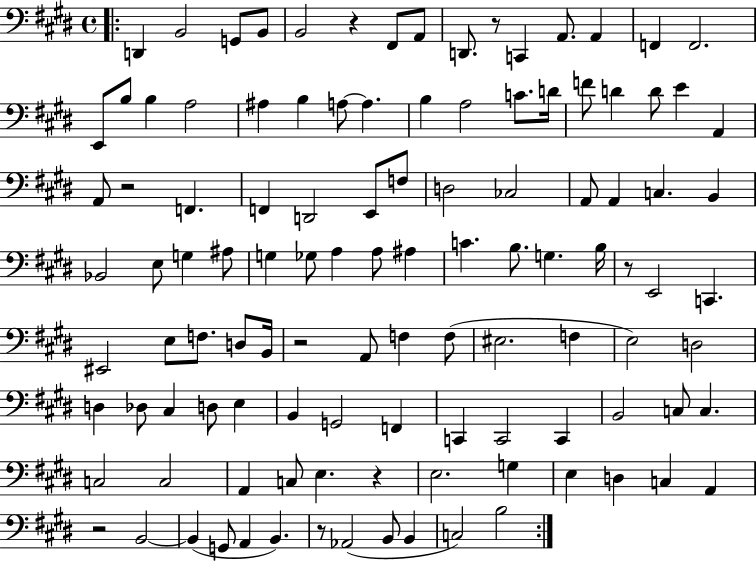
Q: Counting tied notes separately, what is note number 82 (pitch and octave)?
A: C3